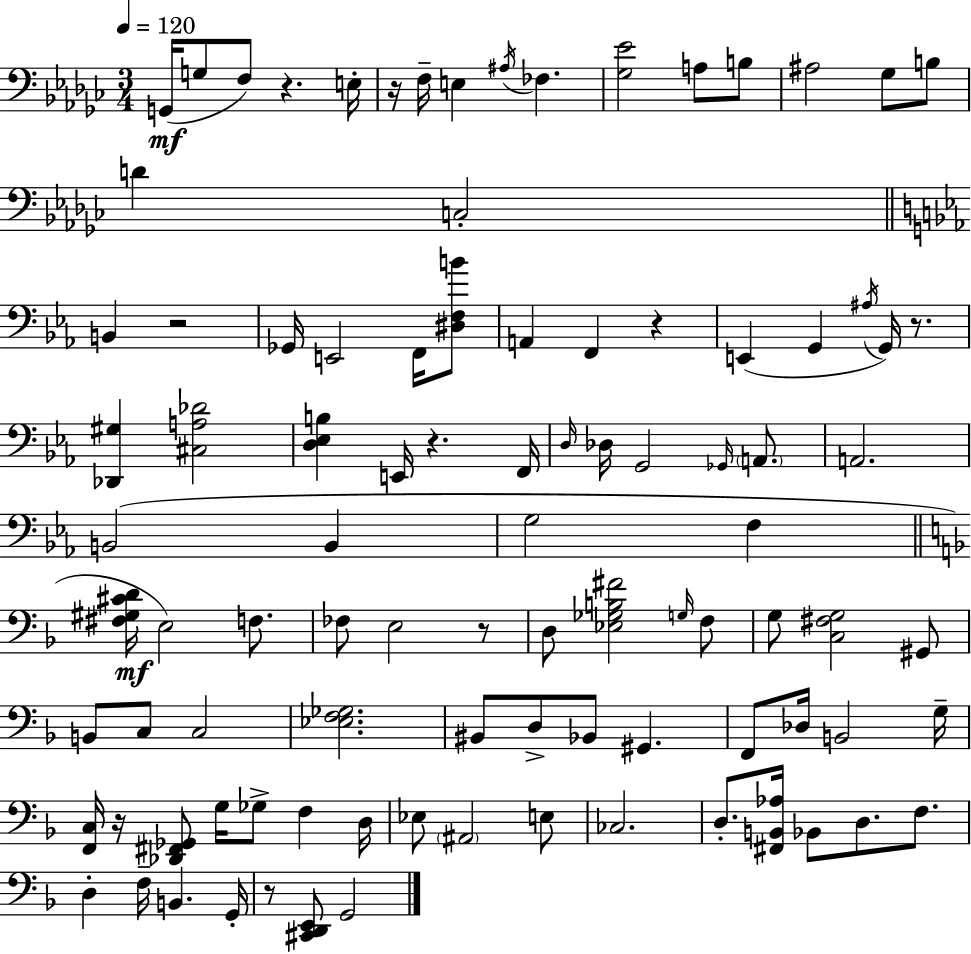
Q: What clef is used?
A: bass